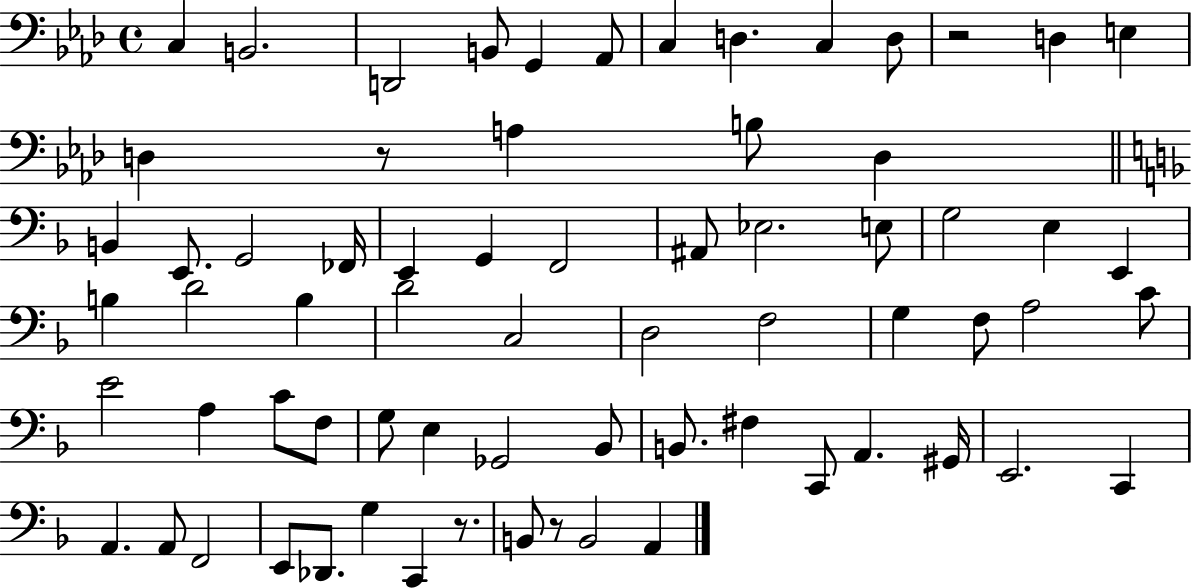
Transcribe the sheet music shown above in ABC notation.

X:1
T:
M:C
L:1/8
K:Ab clef=bass
C,2 =B,,6 | =D,,4 =B,, G,,2 A,, | C,2 =D,3 C,2 =D, | z4 =D,2 =E,2 |
=D,2 z =A,2 =B, =D,2 ||
K:F clef=bass
=B,,2 E,,3/2 G,,4 _F,,/2 | E,,2 G,,2 F,,4 | ^A,, _E,6 =E, | G,4 E,2 E,,2 |
=B,2 D4 =B,2 | D4 C,4 | D,4 F,4 | G,2 F, A,4 C |
E4 A,2 C F, | G, E,2 _G,,4 B,, | =B,,3/2 ^F,2 C,, A,,3 ^G,,/2 | E,,6 C,,2 |
A,,3 A,, F,,4 | E,, _D,,3/2 G,2 C,,2 z3/2 | =B,, z =B,,4 A,,2 |]